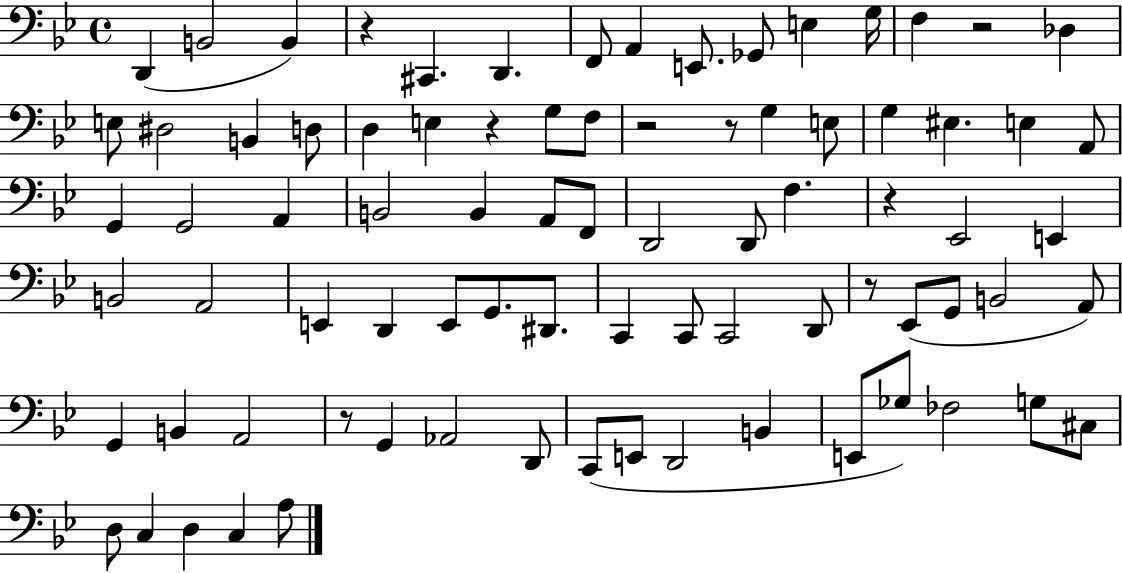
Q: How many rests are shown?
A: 8